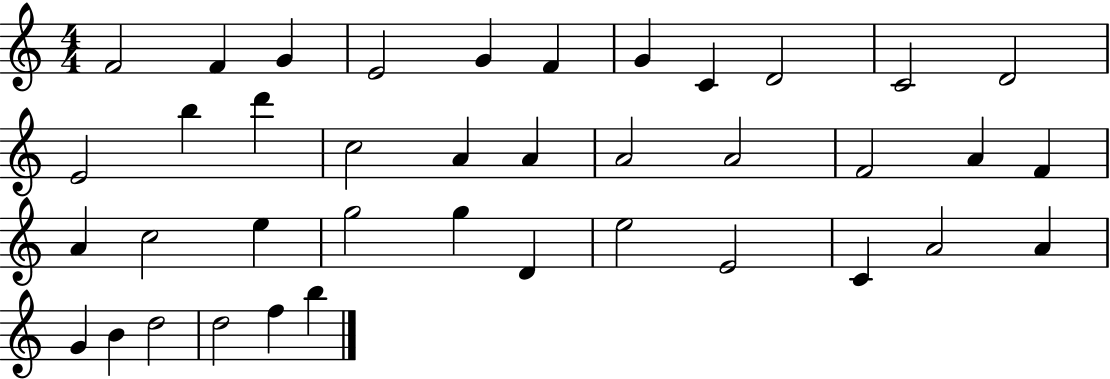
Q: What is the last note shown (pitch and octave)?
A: B5